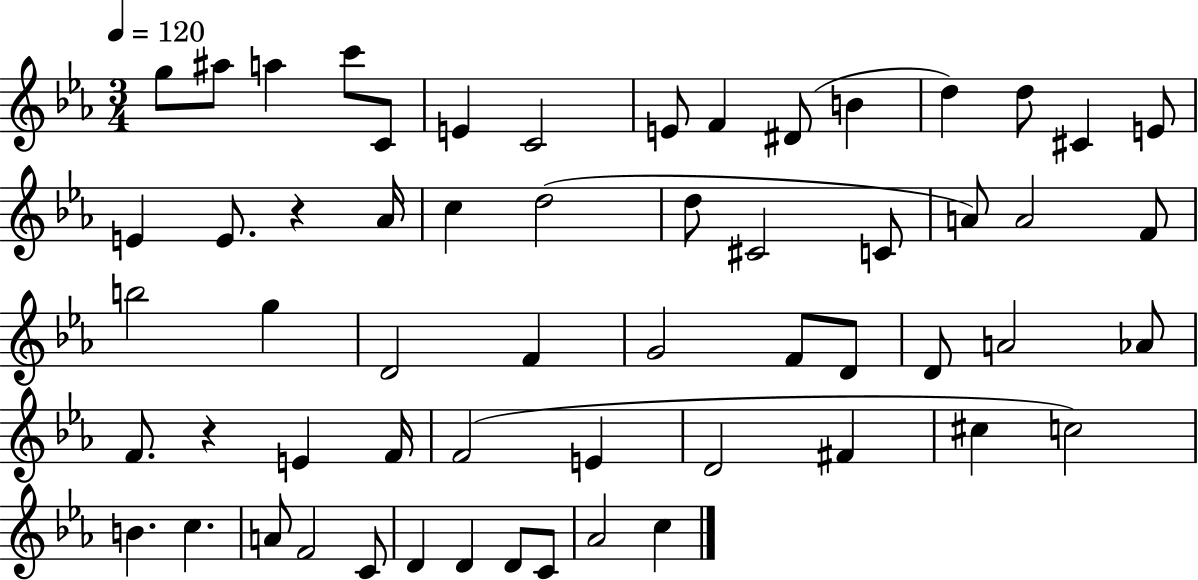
{
  \clef treble
  \numericTimeSignature
  \time 3/4
  \key ees \major
  \tempo 4 = 120
  g''8 ais''8 a''4 c'''8 c'8 | e'4 c'2 | e'8 f'4 dis'8( b'4 | d''4) d''8 cis'4 e'8 | \break e'4 e'8. r4 aes'16 | c''4 d''2( | d''8 cis'2 c'8 | a'8) a'2 f'8 | \break b''2 g''4 | d'2 f'4 | g'2 f'8 d'8 | d'8 a'2 aes'8 | \break f'8. r4 e'4 f'16 | f'2( e'4 | d'2 fis'4 | cis''4 c''2) | \break b'4. c''4. | a'8 f'2 c'8 | d'4 d'4 d'8 c'8 | aes'2 c''4 | \break \bar "|."
}